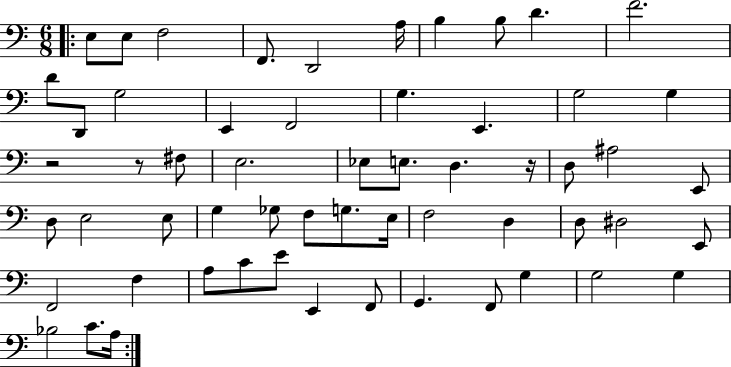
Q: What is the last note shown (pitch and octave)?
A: A3